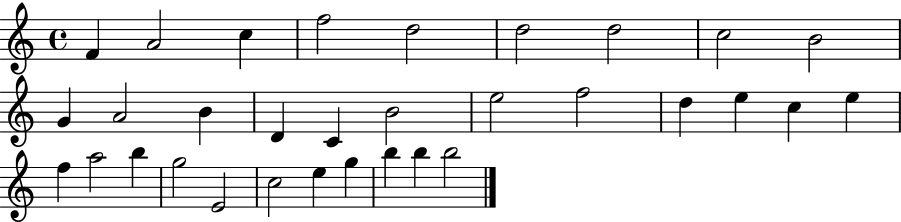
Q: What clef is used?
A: treble